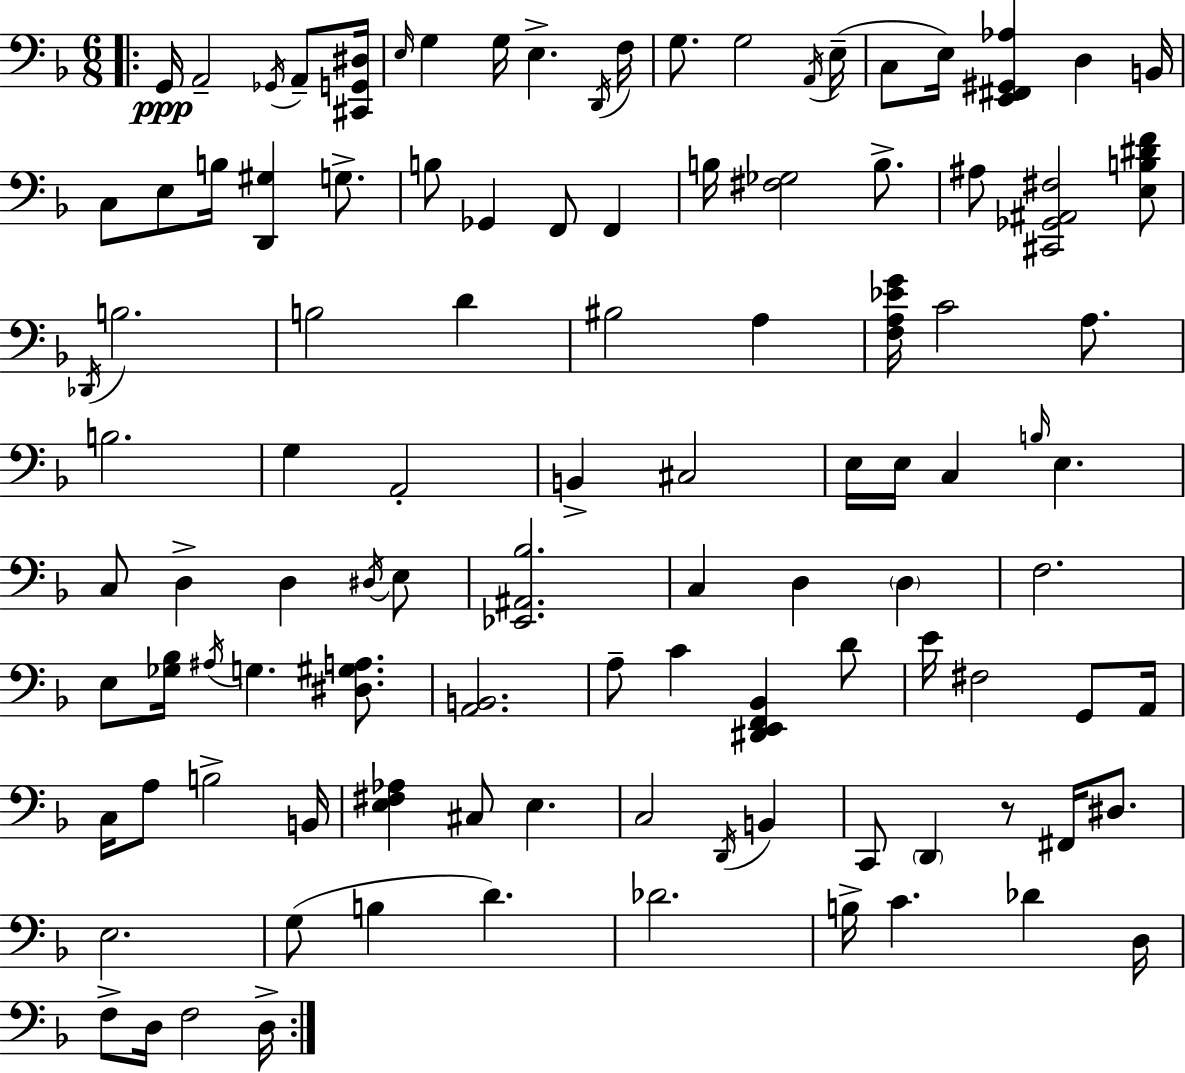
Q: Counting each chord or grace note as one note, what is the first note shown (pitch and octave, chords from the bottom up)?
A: G2